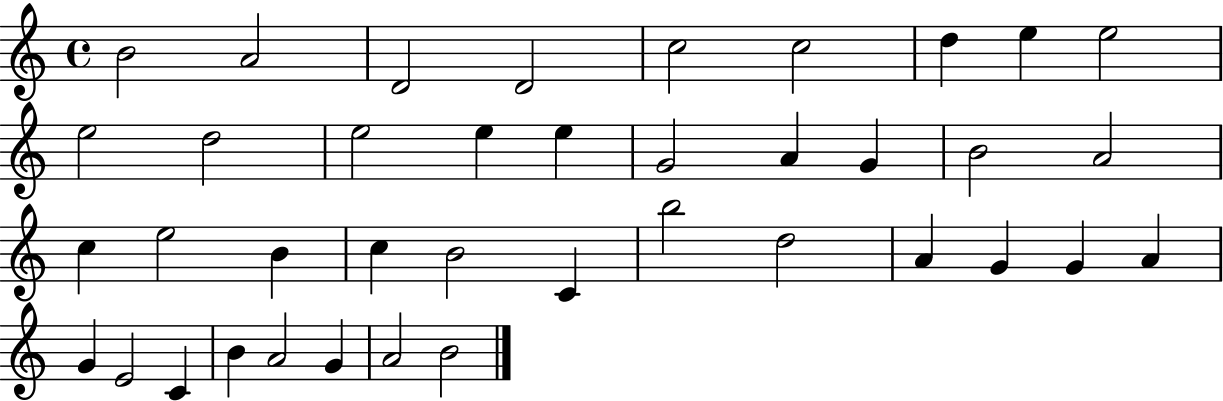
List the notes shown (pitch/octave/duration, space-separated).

B4/h A4/h D4/h D4/h C5/h C5/h D5/q E5/q E5/h E5/h D5/h E5/h E5/q E5/q G4/h A4/q G4/q B4/h A4/h C5/q E5/h B4/q C5/q B4/h C4/q B5/h D5/h A4/q G4/q G4/q A4/q G4/q E4/h C4/q B4/q A4/h G4/q A4/h B4/h